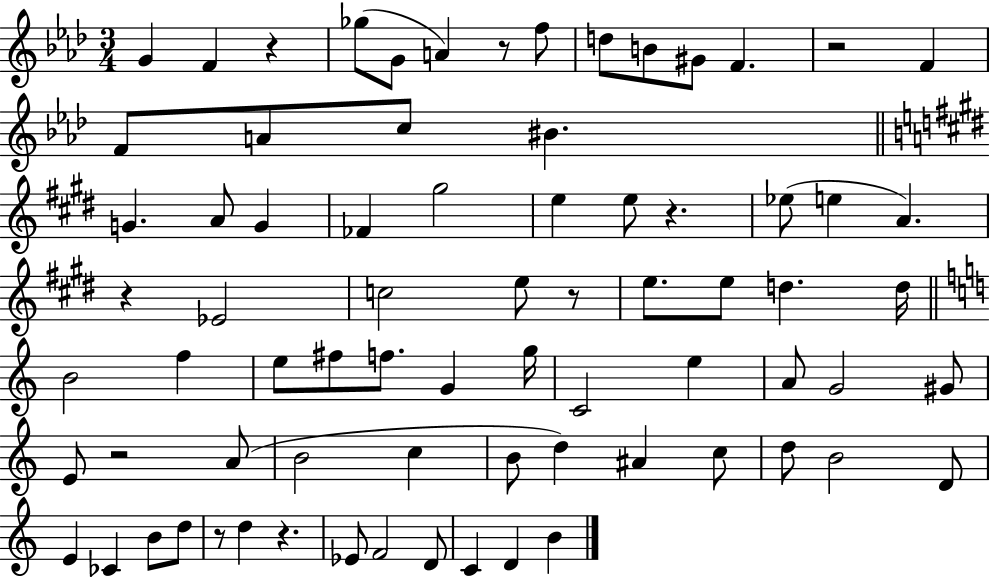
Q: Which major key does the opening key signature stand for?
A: Ab major